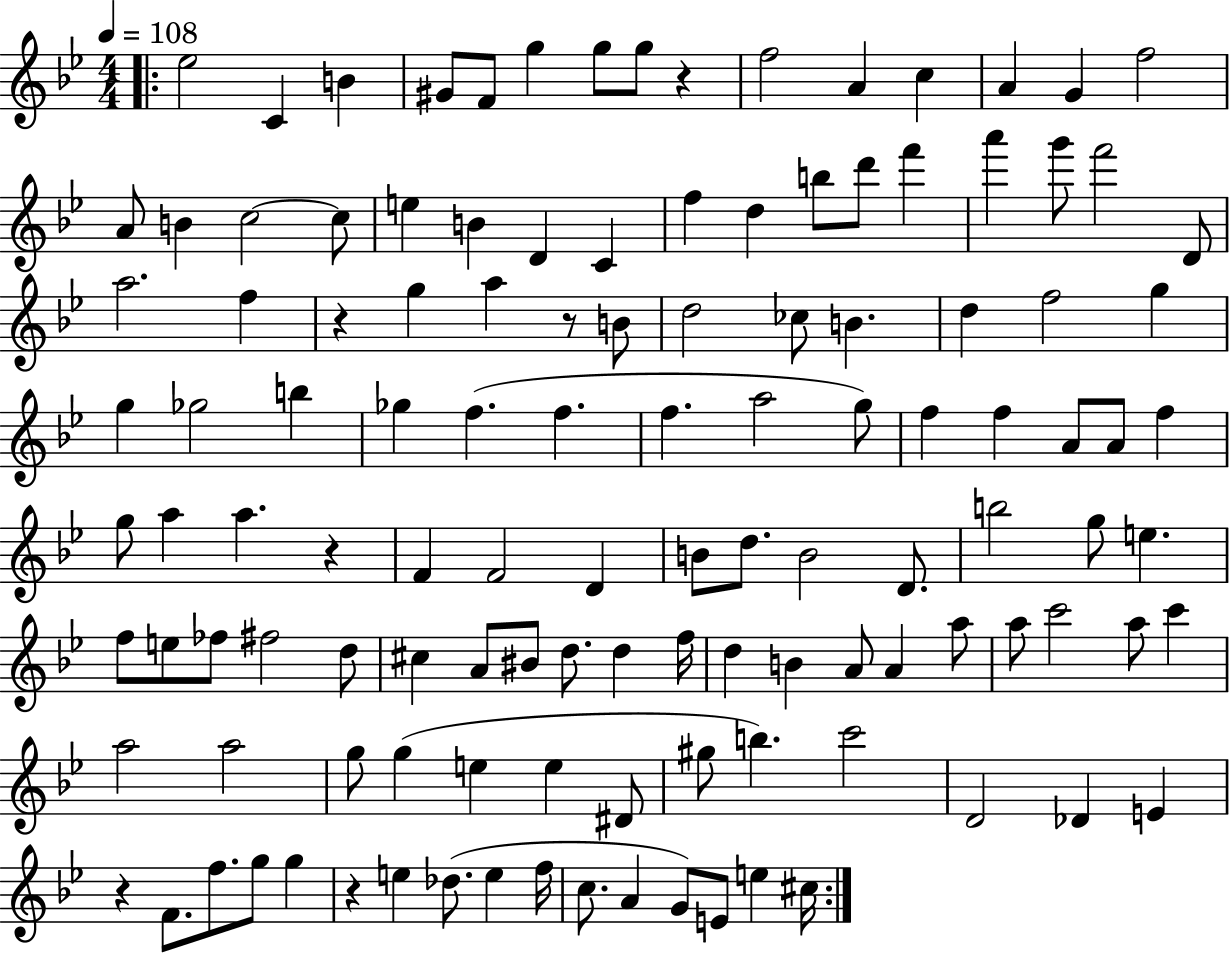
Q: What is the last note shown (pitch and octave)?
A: C#5